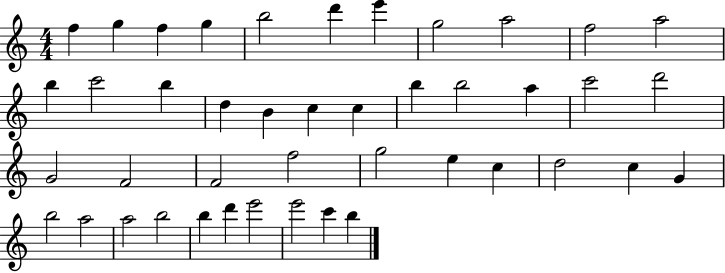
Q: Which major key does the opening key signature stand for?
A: C major